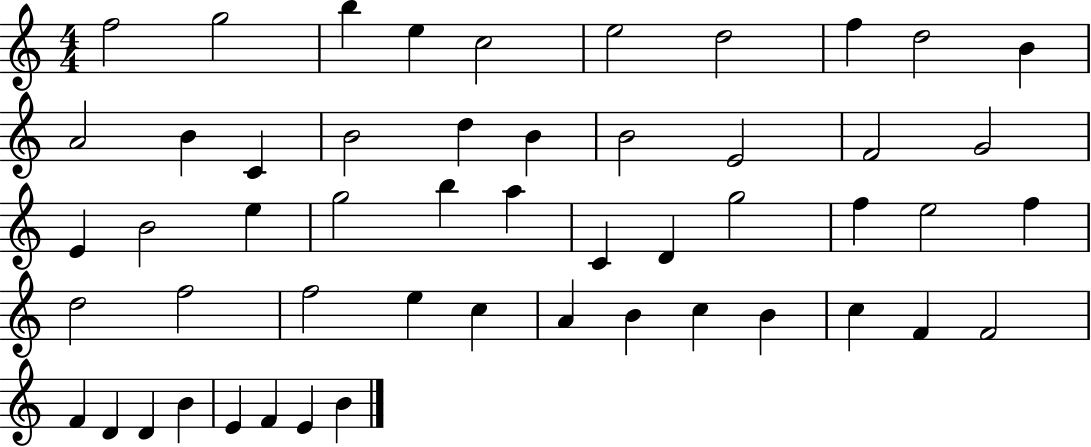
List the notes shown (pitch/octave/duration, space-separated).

F5/h G5/h B5/q E5/q C5/h E5/h D5/h F5/q D5/h B4/q A4/h B4/q C4/q B4/h D5/q B4/q B4/h E4/h F4/h G4/h E4/q B4/h E5/q G5/h B5/q A5/q C4/q D4/q G5/h F5/q E5/h F5/q D5/h F5/h F5/h E5/q C5/q A4/q B4/q C5/q B4/q C5/q F4/q F4/h F4/q D4/q D4/q B4/q E4/q F4/q E4/q B4/q